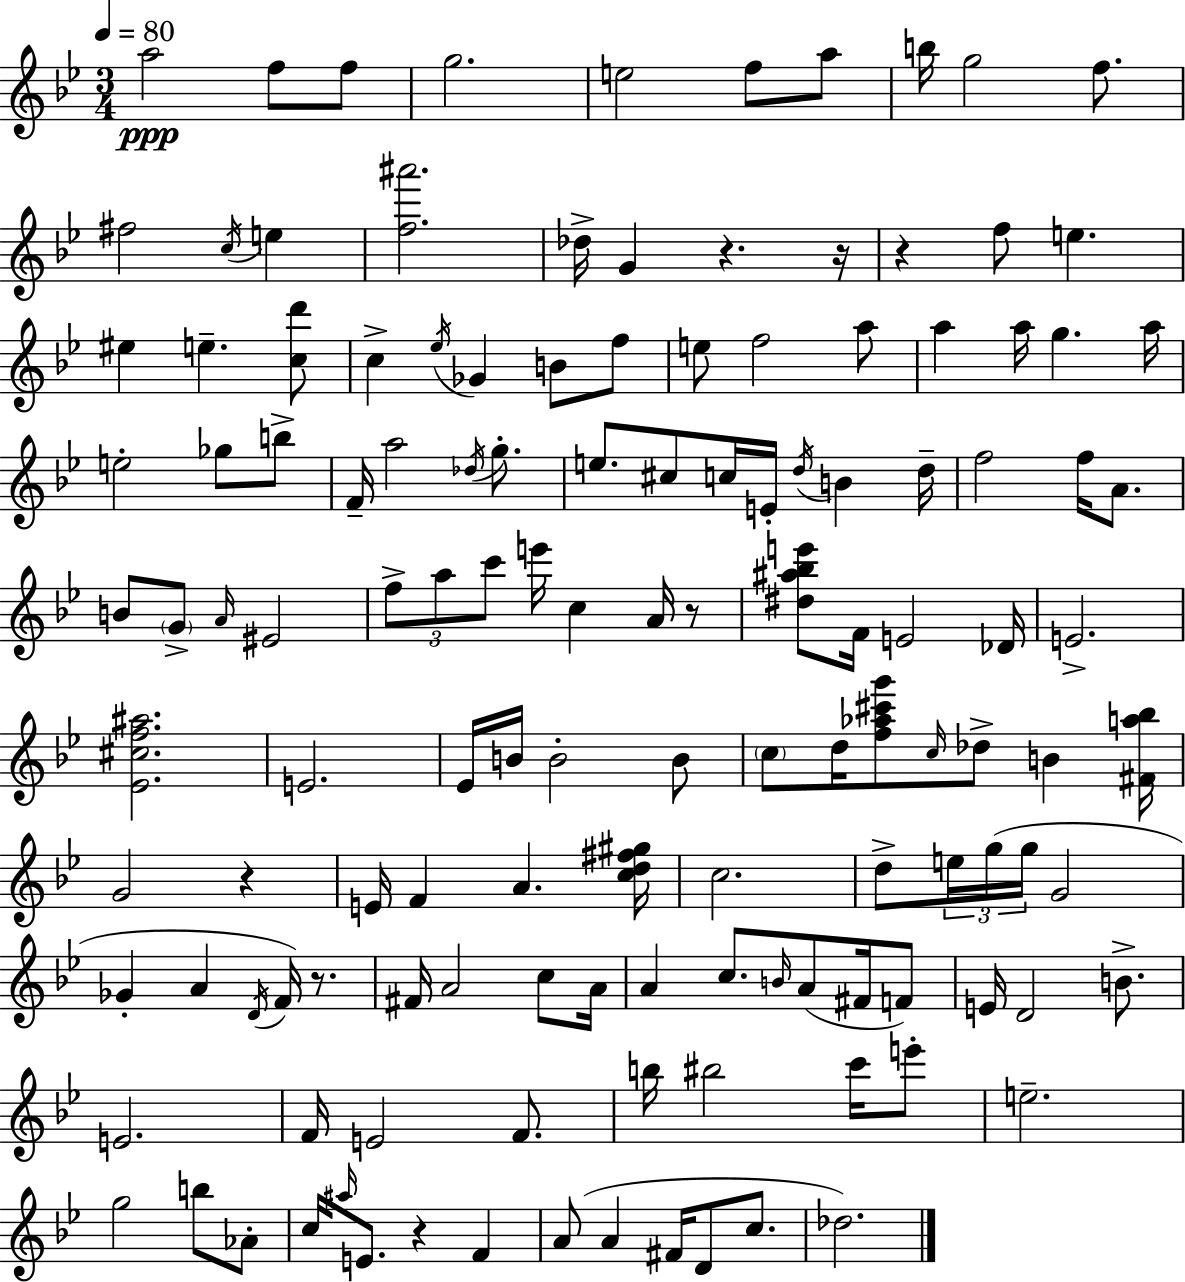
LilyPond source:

{
  \clef treble
  \numericTimeSignature
  \time 3/4
  \key bes \major
  \tempo 4 = 80
  a''2\ppp f''8 f''8 | g''2. | e''2 f''8 a''8 | b''16 g''2 f''8. | \break fis''2 \acciaccatura { c''16 } e''4 | <f'' ais'''>2. | des''16-> g'4 r4. r16 | r4 f''8 e''4. | \break eis''4 e''4.-- <c'' d'''>8 | c''4-> \acciaccatura { ees''16 } ges'4 b'8 f''8 | e''8 f''2 a''8 | a''4 a''16 g''4. a''16 | \break e''2-. ges''8 b''8-> | f'16-- a''2 \acciaccatura { des''16 } g''8.-. | e''8. cis''8 c''16 e'16-. \acciaccatura { d''16 } b'4 d''16-- | f''2 f''16 a'8. | \break b'8 \parenthesize g'8-> \grace { a'16 } eis'2 | \tuplet 3/2 { f''8-> a''8 c'''8 } e'''16 c''4 a'16 r8 | <dis'' ais'' bes'' e'''>8 f'16 e'2 des'16 | e'2.-> | \break <ees' cis'' f'' ais''>2. | e'2. | ees'16 b'16 b'2-. b'8 | \parenthesize c''8 d''16 <f'' aes'' cis''' g'''>8 \grace { c''16 } des''8-> b'4 <fis' a'' bes''>16 | \break g'2 r4 | e'16 f'4 a'4. <c'' d'' fis'' gis''>16 | c''2. | d''8-> \tuplet 3/2 { e''16 g''16( g''16 } g'2 | \break ges'4-. a'4 \acciaccatura { d'16 }) f'16 r8. | fis'16 a'2 c''8 a'16 | a'4 c''8. \grace { b'16 }( a'8 fis'16 f'8) | e'16 d'2 b'8.-> | \break e'2. | f'16 e'2 f'8. | b''16 bis''2 c'''16 e'''8-. | e''2.-- | \break g''2 b''8 aes'8-. | c''16 \grace { ais''16 } e'8. r4 f'4 | a'8( a'4 fis'16 d'8 c''8. | des''2.) | \break \bar "|."
}